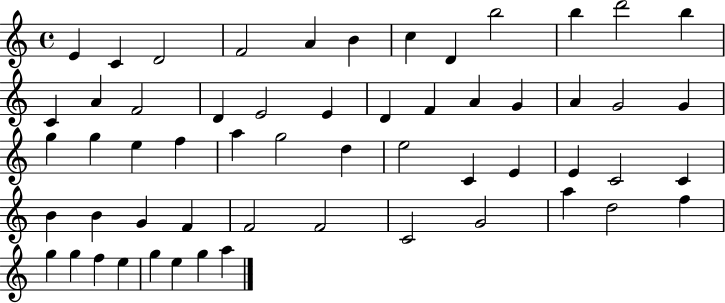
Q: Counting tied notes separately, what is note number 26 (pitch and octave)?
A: G5